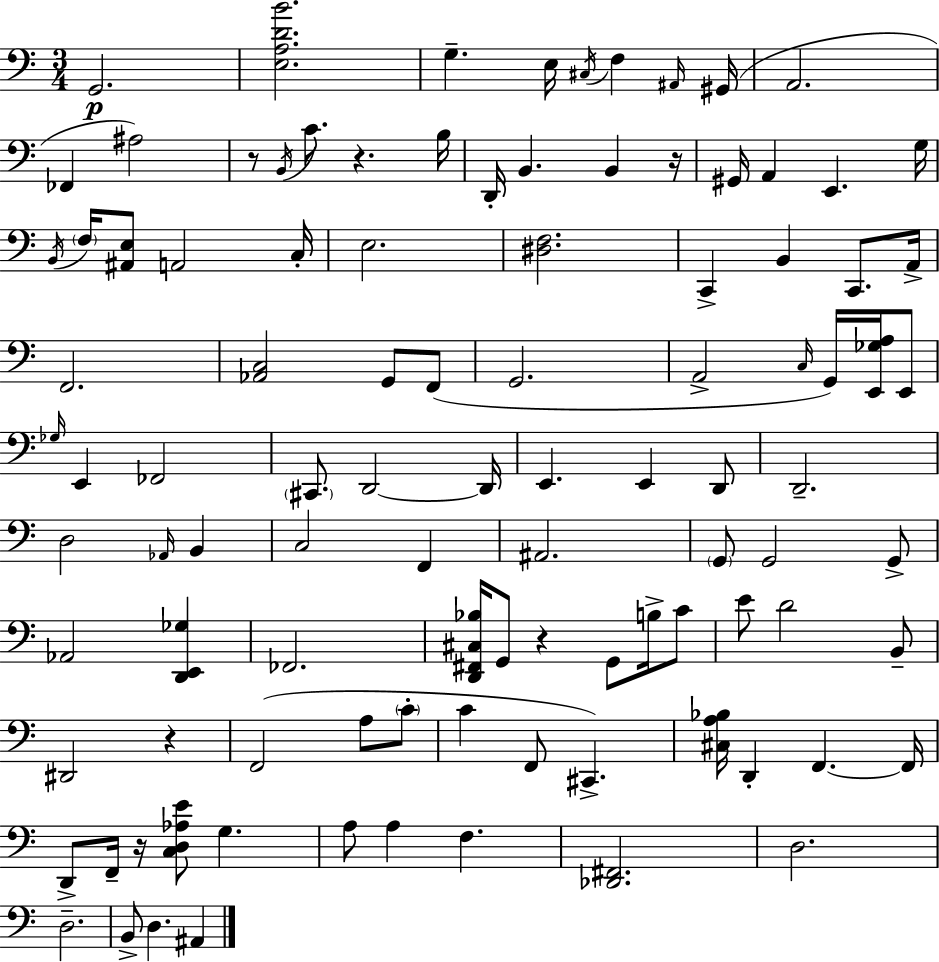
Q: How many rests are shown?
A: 6